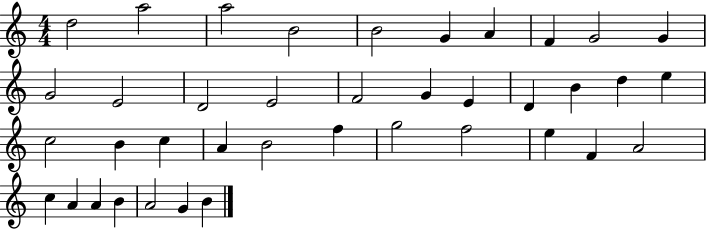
D5/h A5/h A5/h B4/h B4/h G4/q A4/q F4/q G4/h G4/q G4/h E4/h D4/h E4/h F4/h G4/q E4/q D4/q B4/q D5/q E5/q C5/h B4/q C5/q A4/q B4/h F5/q G5/h F5/h E5/q F4/q A4/h C5/q A4/q A4/q B4/q A4/h G4/q B4/q